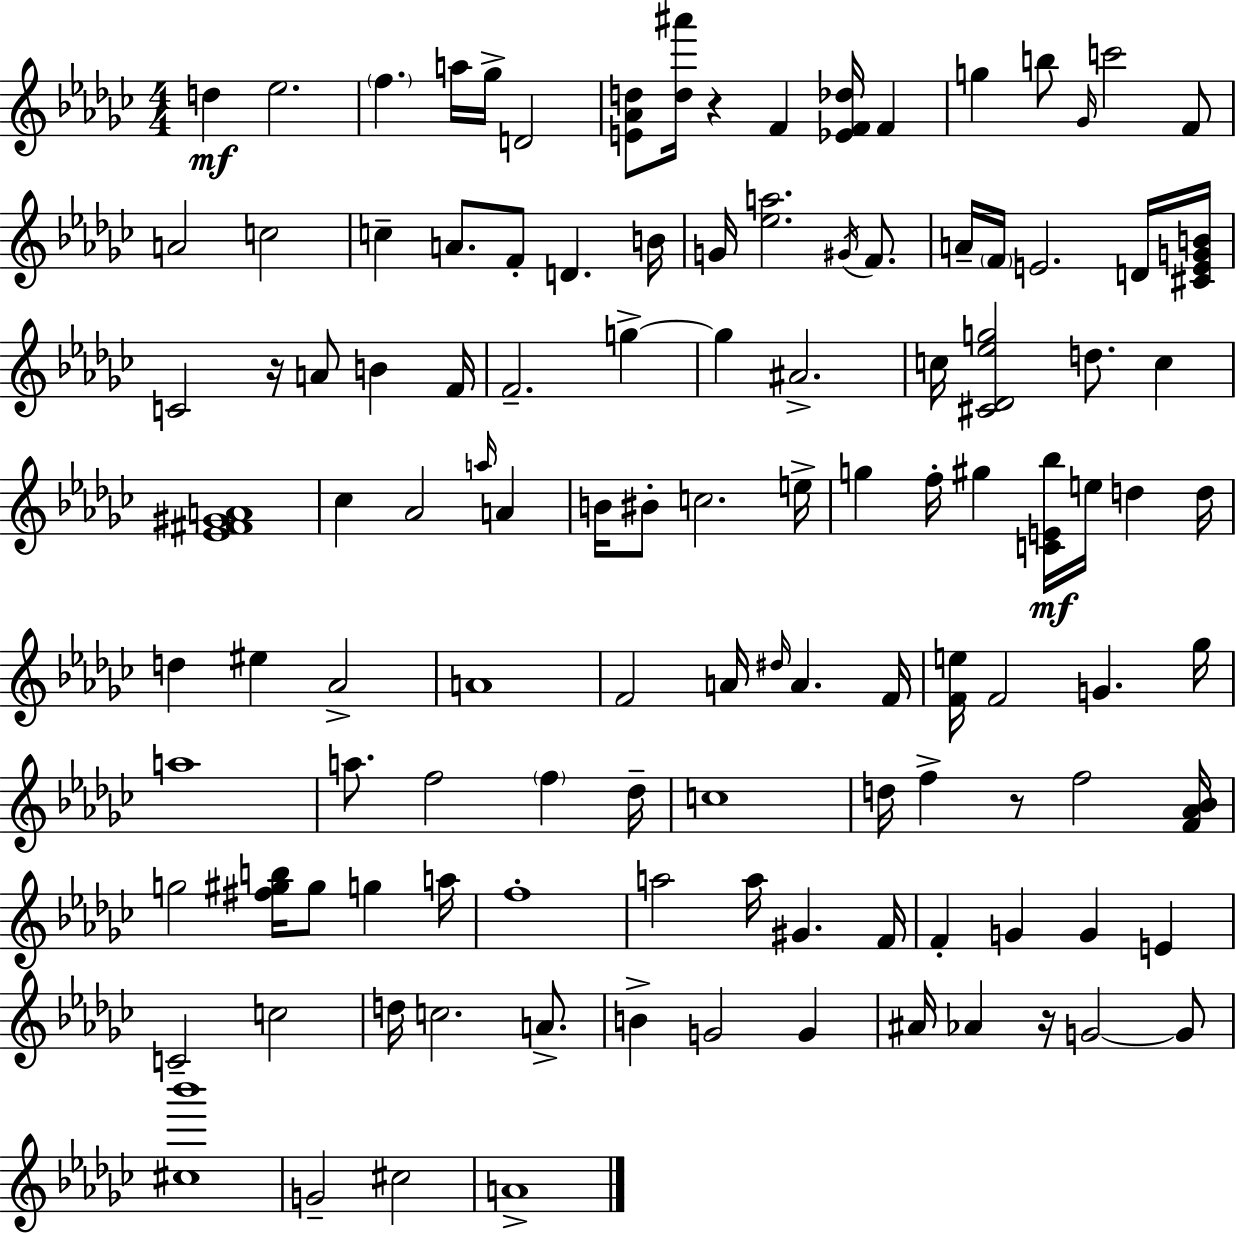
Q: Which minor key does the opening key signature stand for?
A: Eb minor